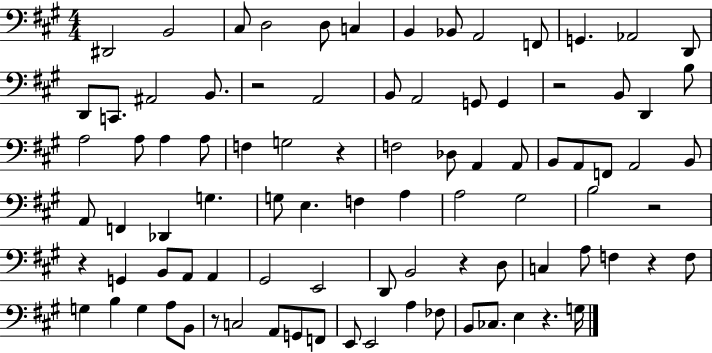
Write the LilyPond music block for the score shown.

{
  \clef bass
  \numericTimeSignature
  \time 4/4
  \key a \major
  dis,2 b,2 | cis8 d2 d8 c4 | b,4 bes,8 a,2 f,8 | g,4. aes,2 d,8 | \break d,8 c,8. ais,2 b,8. | r2 a,2 | b,8 a,2 g,8 g,4 | r2 b,8 d,4 b8 | \break a2 a8 a4 a8 | f4 g2 r4 | f2 des8 a,4 a,8 | b,8 a,8 f,8 a,2 b,8 | \break a,8 f,4 des,4 g4. | g8 e4. f4 a4 | a2 gis2 | b2 r2 | \break r4 g,4 b,8 a,8 a,4 | gis,2 e,2 | d,8 b,2 r4 d8 | c4 a8 f4 r4 f8 | \break g4 b4 g4 a8 b,8 | r8 c2 a,8 g,8 f,8 | e,8 e,2 a4 fes8 | b,8 ces8. e4 r4. g16 | \break \bar "|."
}